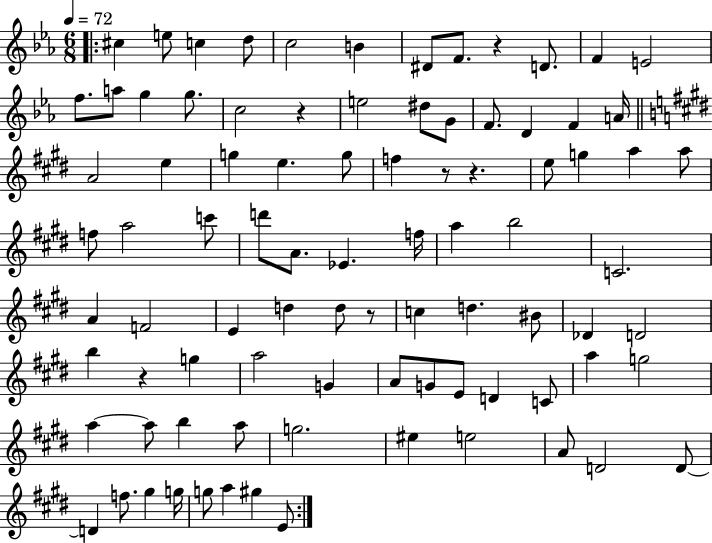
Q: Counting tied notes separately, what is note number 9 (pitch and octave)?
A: D4